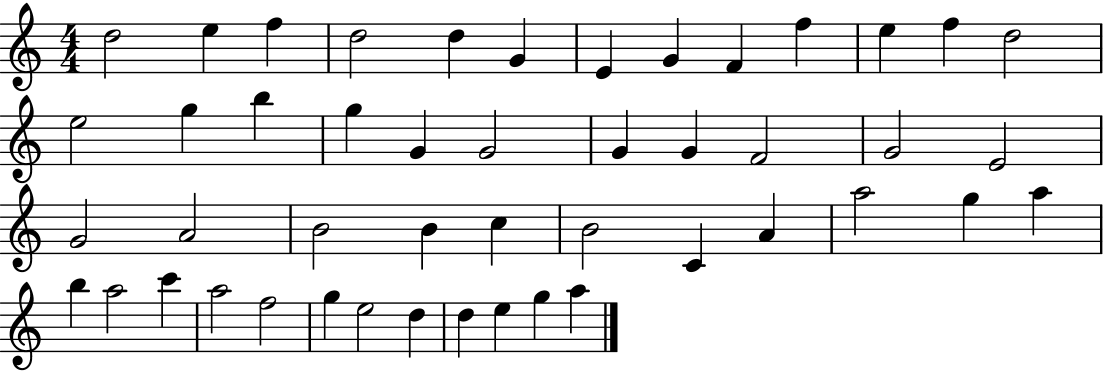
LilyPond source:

{
  \clef treble
  \numericTimeSignature
  \time 4/4
  \key c \major
  d''2 e''4 f''4 | d''2 d''4 g'4 | e'4 g'4 f'4 f''4 | e''4 f''4 d''2 | \break e''2 g''4 b''4 | g''4 g'4 g'2 | g'4 g'4 f'2 | g'2 e'2 | \break g'2 a'2 | b'2 b'4 c''4 | b'2 c'4 a'4 | a''2 g''4 a''4 | \break b''4 a''2 c'''4 | a''2 f''2 | g''4 e''2 d''4 | d''4 e''4 g''4 a''4 | \break \bar "|."
}